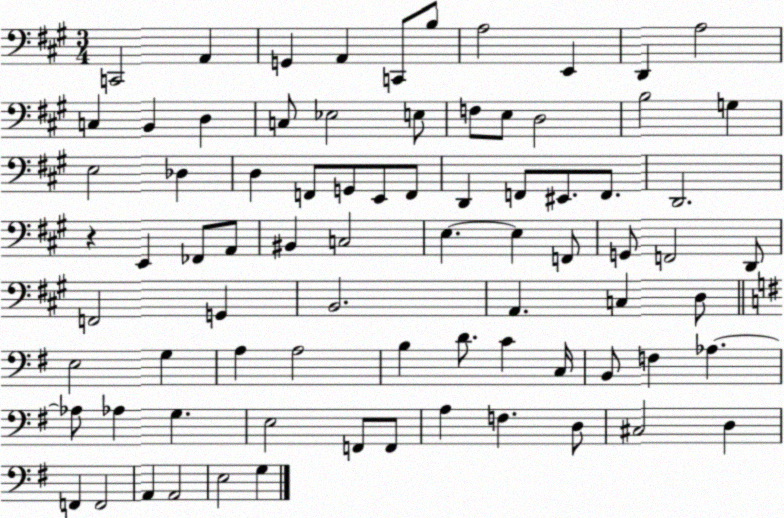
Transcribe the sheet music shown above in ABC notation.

X:1
T:
M:3/4
L:1/8
K:A clef=bass
=C,,4 A,,2 | =G,,2 A,,2 =C,, B, | A,4 E,,2 | D,,2 A,4 |
=C,2 B,,2 D,2 | =C, _E,4 =E, | =F, E, D,4 | B,4 =G,2 |
E,4 _D,2 | D,2 =F,, =G,, E,, =F,, | D,,2 =F,, ^E,,3/2 =F,,3/2 | D,,6 |
z2 E,,2 _F,, A,, | ^B,,2 =C,4 | E,3- E,2 =F,, | =G,, =F,,4 D,, |
=F,,4 =G,,2 | B,,6 | A,,3 =C,2 D, ||
K:Em clef=bass
E,4 G,2 | A,2 A,4 | B,2 D3/2 C2 C,/2 | B,, =F,2 _A,3- |
_A, _A,2 G,3 | E,4 =F,, =F,, | A,2 =F,3 D, | ^C,4 D,2 |
=F,,2 =F,,4 | A,,2 A,,4 | E,4 G,2 |]